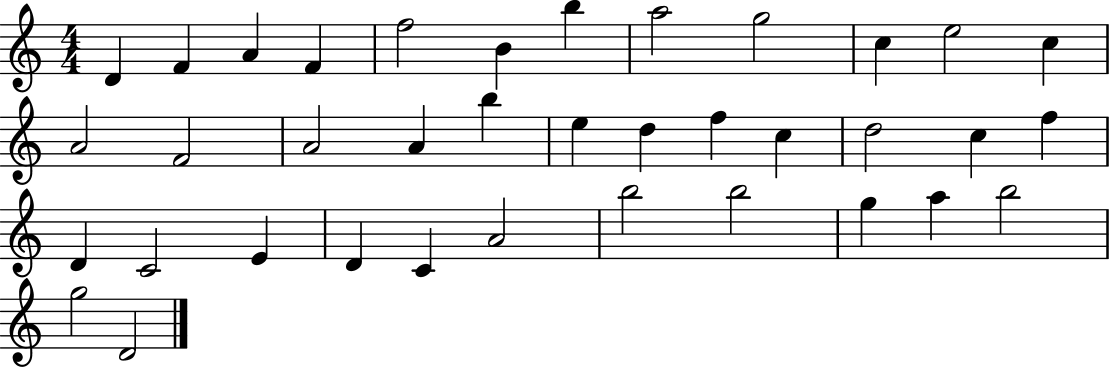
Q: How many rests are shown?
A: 0